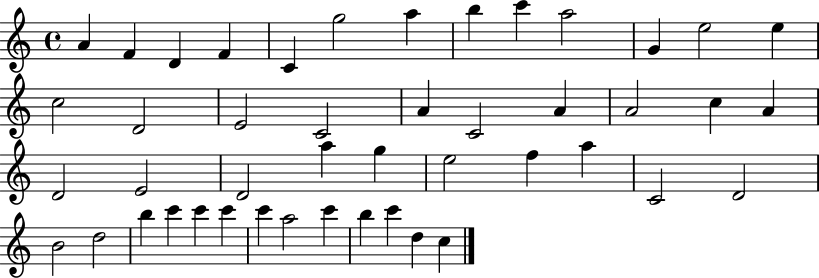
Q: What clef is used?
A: treble